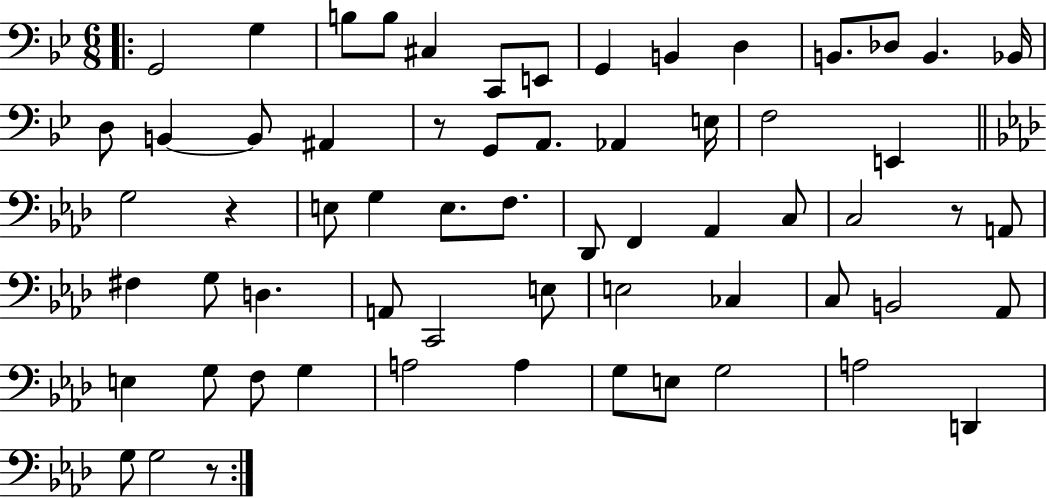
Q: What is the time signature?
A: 6/8